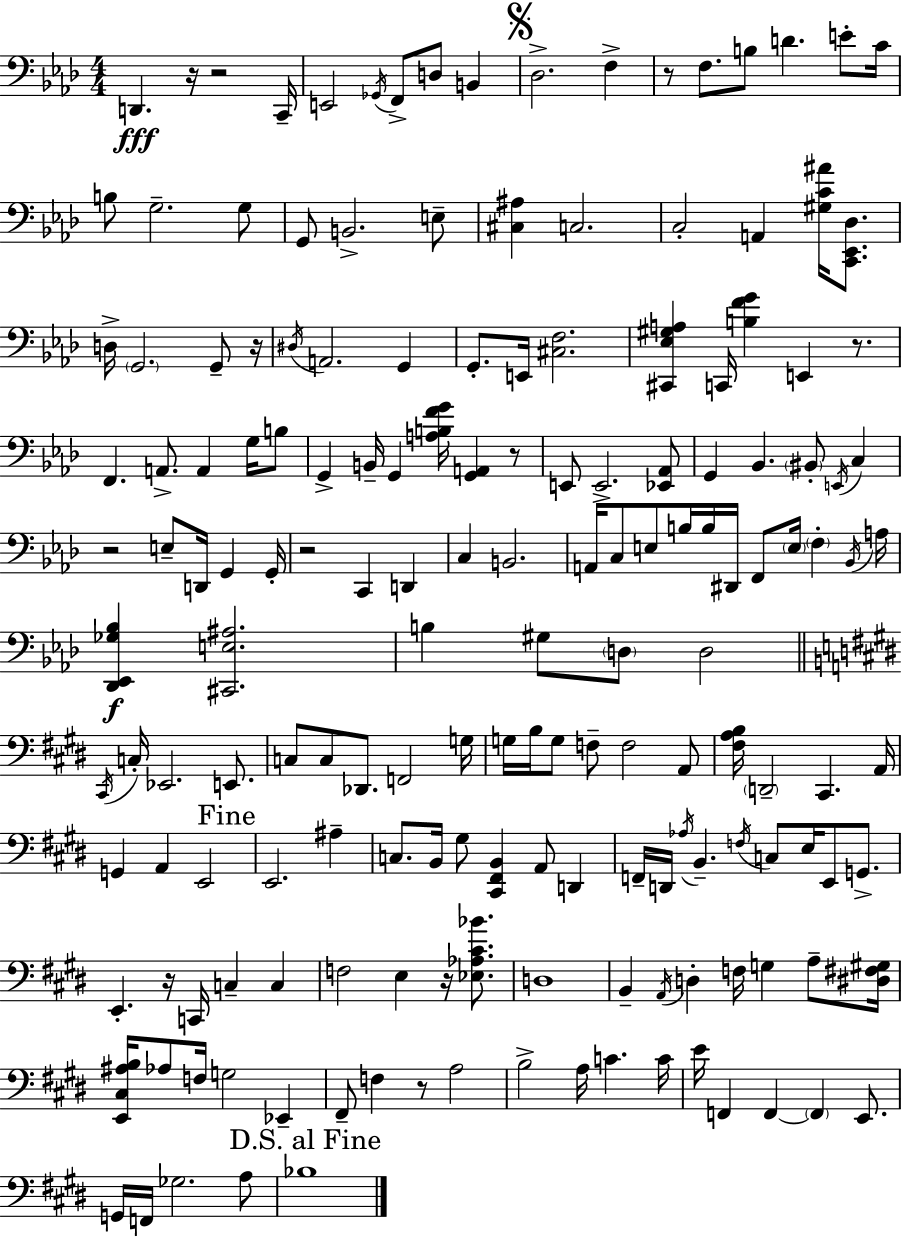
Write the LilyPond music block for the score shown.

{
  \clef bass
  \numericTimeSignature
  \time 4/4
  \key aes \major
  d,4.\fff r16 r2 c,16-- | e,2 \acciaccatura { ges,16 } f,8-> d8 b,4 | \mark \markup { \musicglyph "scripts.segno" } des2.-> f4-> | r8 f8. b8 d'4. e'8-. c'16 | \break b8 g2.-- g8 | g,8 b,2.-> e8-- | <cis ais>4 c2. | c2-. a,4 <gis c' ais'>16 <c, ees, des>8. | \break d16-> \parenthesize g,2. g,8-- r16 | \acciaccatura { dis16 } a,2. g,4 | g,8.-. e,16 <cis f>2. | <cis, ees gis a>4 c,16 <b f' g'>4 e,4 r8. | \break f,4. a,8.-> a,4 g16 b8 | g,4-> b,16-- g,4 <a b f' g'>16 <g, a,>4 r8 | e,8 e,2.-> <ees, aes,>8 | g,4 bes,4. \parenthesize bis,8-. \acciaccatura { e,16 } c4 | \break r2 e8-- d,16 g,4 g,16-. | r2 c,4 d,4 | c4 b,2. | a,16 c8 e8 b16 b16 dis,16 f,8 \parenthesize e16 \parenthesize f4-. \acciaccatura { bes,16 } a16 | \break <des, ees, ges bes>4\f <cis, e ais>2. | b4 gis8 \parenthesize d8 d2 | \bar "||" \break \key e \major \acciaccatura { cis,16 } c16-. ees,2. e,8. | c8 c8 des,8. f,2 g16 | g16 b16 g8 f8-- f2 a,8 | <fis a b>16 \parenthesize d,2-- cis,4. a,16 | \break g,4 a,4 e,2 | \once \override Score.RehearsalMark.break-visibility = #begin-of-line-invisible \once \override Score.RehearsalMark.self-alignment-X = #RIGHT \mark "Fine" e,2. ais4-- | c8. b,16 gis8 <cis, fis, b,>4 a,8 d,4 | f,16-- d,16 \acciaccatura { aes16 } b,4.-- \acciaccatura { f16 } c8 e16 e,8 g,8.-> | \break e,4.-. r16 c,16 c4-- c4 | f2 e4 r16 <ees aes cis' bes'>8. | d1 | b,4-- \acciaccatura { a,16 } d4-. f16 g4 a8-- <dis fis gis>16 | \break <e, cis ais b>16 aes8 f16 g2 ees,4-- | fis,8-- f4 r8 a2 | b2-> a16 c'4. c'16 | e'16 f,4 f,4~ \parenthesize f,4 e,8. | \break g,16 f,16 ges2. a8 | bes1 | \once \override Score.RehearsalMark.break-visibility = #begin-of-line-invisible \once \override Score.RehearsalMark.self-alignment-X = #RIGHT \mark "D.S. al Fine" \bar "|."
}